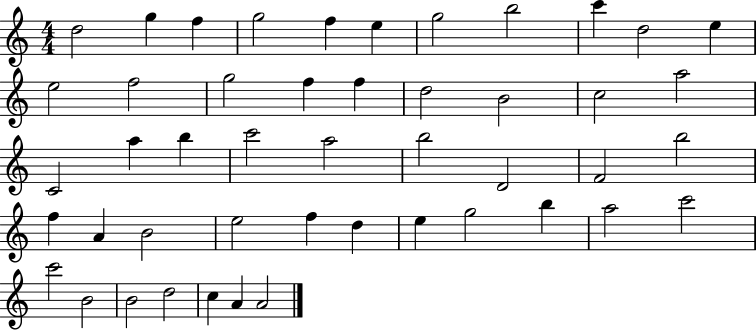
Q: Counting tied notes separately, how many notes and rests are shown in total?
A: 47